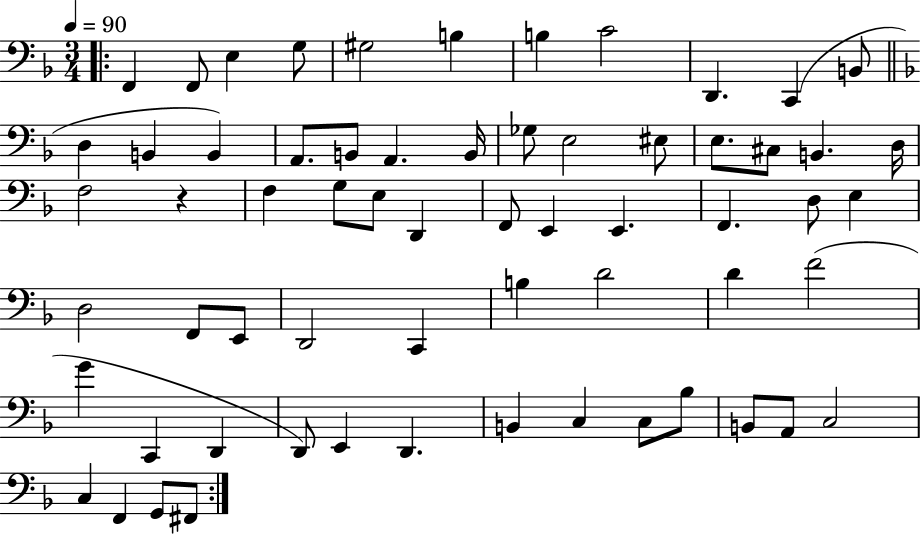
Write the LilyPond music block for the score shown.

{
  \clef bass
  \numericTimeSignature
  \time 3/4
  \key f \major
  \tempo 4 = 90
  \repeat volta 2 { \bar ".|:" f,4 f,8 e4 g8 | gis2 b4 | b4 c'2 | d,4. c,4( b,8 | \break \bar "||" \break \key f \major d4 b,4 b,4) | a,8. b,8 a,4. b,16 | ges8 e2 eis8 | e8. cis8 b,4. d16 | \break f2 r4 | f4 g8 e8 d,4 | f,8 e,4 e,4. | f,4. d8 e4 | \break d2 f,8 e,8 | d,2 c,4 | b4 d'2 | d'4 f'2( | \break g'4 c,4 d,4 | d,8) e,4 d,4. | b,4 c4 c8 bes8 | b,8 a,8 c2 | \break c4 f,4 g,8 fis,8 | }
}